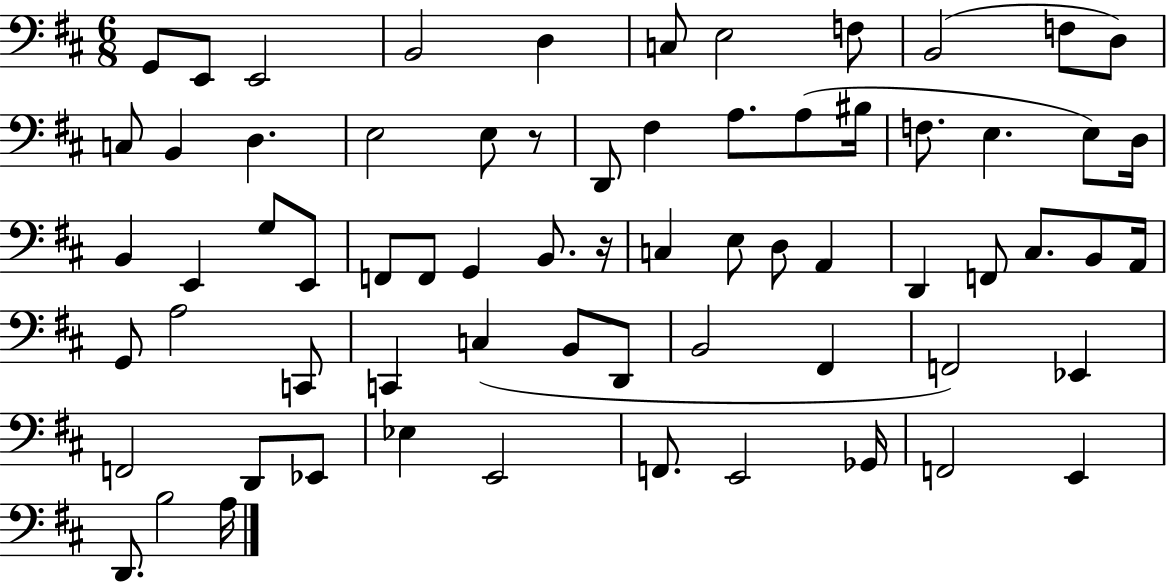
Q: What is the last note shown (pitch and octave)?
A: A3